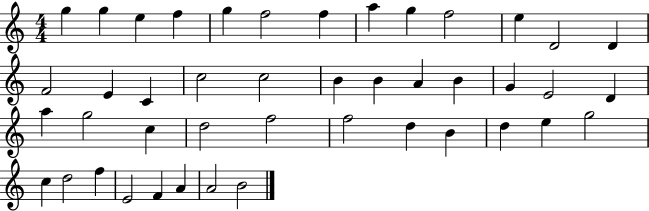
X:1
T:
M:4/4
L:1/8
K:C
g2 g2 e2 f2 | g2 f4 f2 | a2 g2 f4 | e2 D4 D2 |
F4 E2 C2 | c4 c4 | B2 B2 A2 B2 | G2 E4 D2 |
a2 g4 c2 | d4 f4 | f4 d2 B2 | d2 e2 g4 |
c2 d4 f2 | E4 F2 A2 | A4 B4 |]